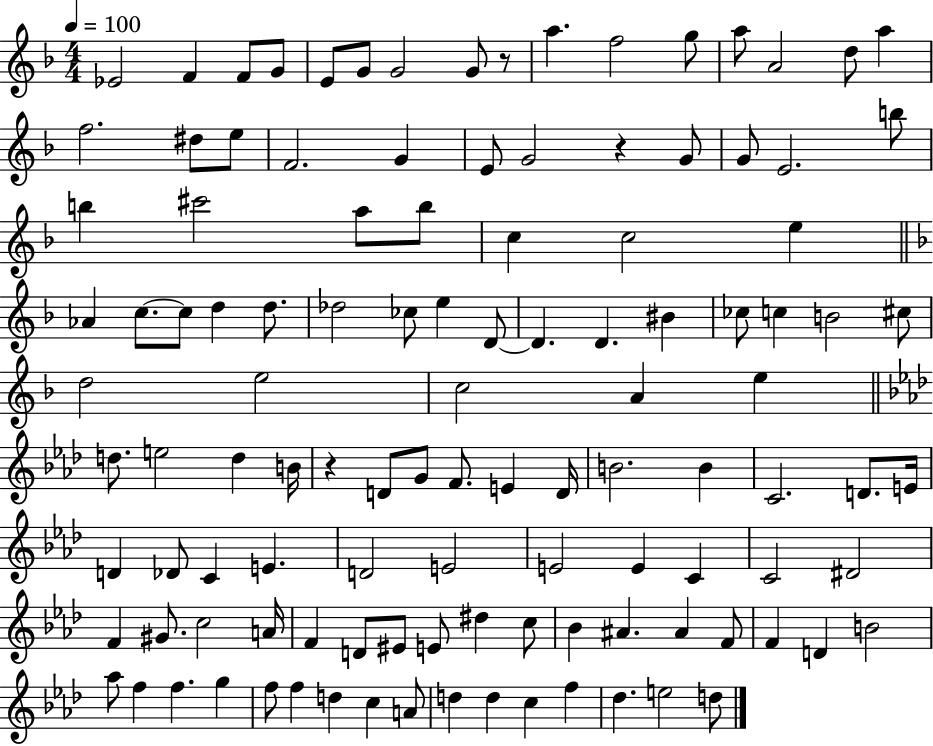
X:1
T:
M:4/4
L:1/8
Q:1/4=100
K:F
_E4 F2 F G | E G G4 G z | a3 f4 g | a A4 d a2 |
f6 ^d e | F6 G2 | E G4 z2 G | G E6 =b |
=b2 ^c'4 a =b | c2 c4 e2 ||
K:F
_A2 c3/2- c d2 d3/2 | _d4 _c e2 =D- | D3 D3 ^B2 | _c =c2 =B4 ^c |
d4 e4 | c4 A2 e2 ||
K:Ab
=d3/2 =e4 =d2 =B/2 | z2 =D G F3/2 =E2 =D/2 | =B6 =B2 | C6 =D3/2 =E/2 |
=D2 _D C2 =E3 | =D4 =E4 | =E4 =E2 C2 | C4 ^D4 |
F2 ^G3/2 c4 =A/2 | F2 =D ^E =E ^d2 c | B2 ^A3 ^A2 F | F2 =D2 =B4 |
a f2 f3 g2 | f f2 =d2 c2 =A | =d2 =d2 c2 f2 | d3 =e4 =d |]